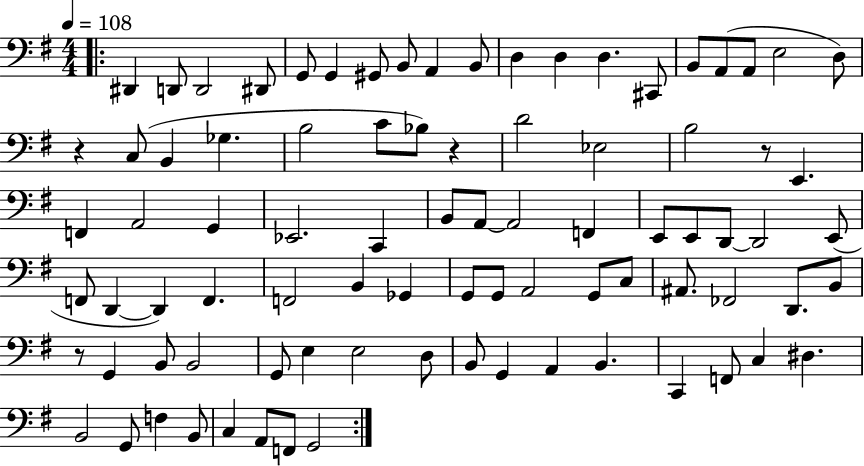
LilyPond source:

{
  \clef bass
  \numericTimeSignature
  \time 4/4
  \key g \major
  \tempo 4 = 108
  \repeat volta 2 { \bar ".|:" dis,4 d,8 d,2 dis,8 | g,8 g,4 gis,8 b,8 a,4 b,8 | d4 d4 d4. cis,8 | b,8 a,8( a,8 e2 d8) | \break r4 c8( b,4 ges4. | b2 c'8 bes8) r4 | d'2 ees2 | b2 r8 e,4. | \break f,4 a,2 g,4 | ees,2. c,4 | b,8 a,8~ a,2 f,4 | e,8 e,8 d,8~ d,2 e,8( | \break f,8 d,4~ d,4) f,4. | f,2 b,4 ges,4 | g,8 g,8 a,2 g,8 c8 | ais,8. fes,2 d,8. b,8 | \break r8 g,4 b,8 b,2 | g,8 e4 e2 d8 | b,8 g,4 a,4 b,4. | c,4 f,8 c4 dis4. | \break b,2 g,8 f4 b,8 | c4 a,8 f,8 g,2 | }
}